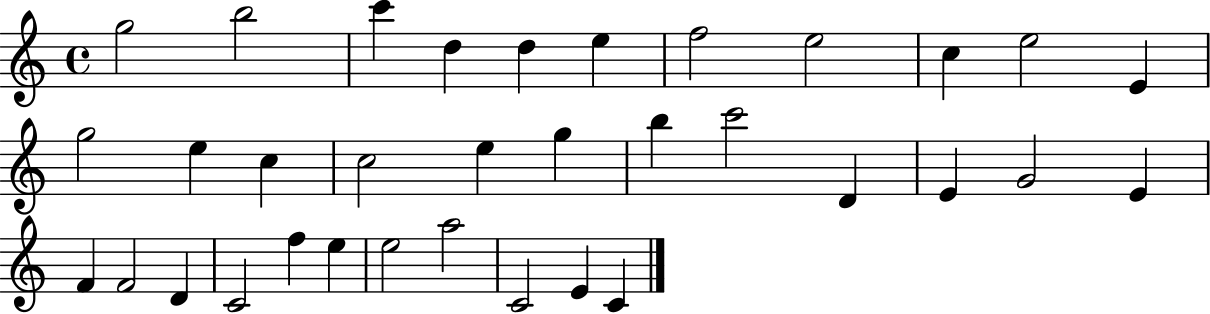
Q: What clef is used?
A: treble